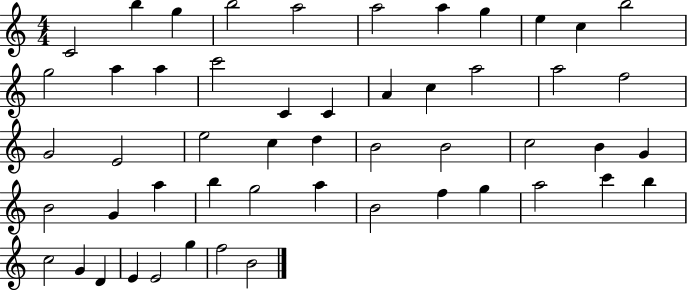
X:1
T:
M:4/4
L:1/8
K:C
C4 b2 g2 | b4 a4 | a4 a2 g2 | e2 c2 b4 |
g4 a2 a2 | c'4 C2 C2 | A2 c2 a4 | a4 f4 |
G4 E4 | e4 c2 d2 | B4 B4 | c4 B2 G2 |
B4 G2 a2 | b2 g4 a2 | B4 f2 g2 | a4 c'2 b2 |
c4 G2 D2 | E2 E4 g2 | f4 B4 |]